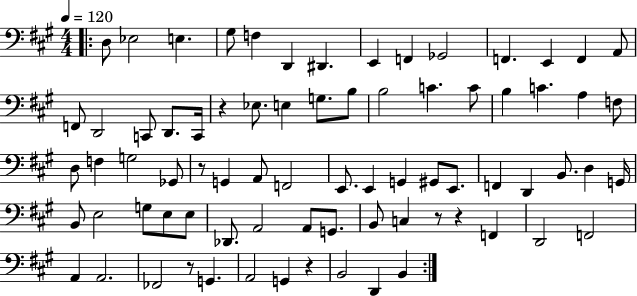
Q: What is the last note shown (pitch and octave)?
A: B2